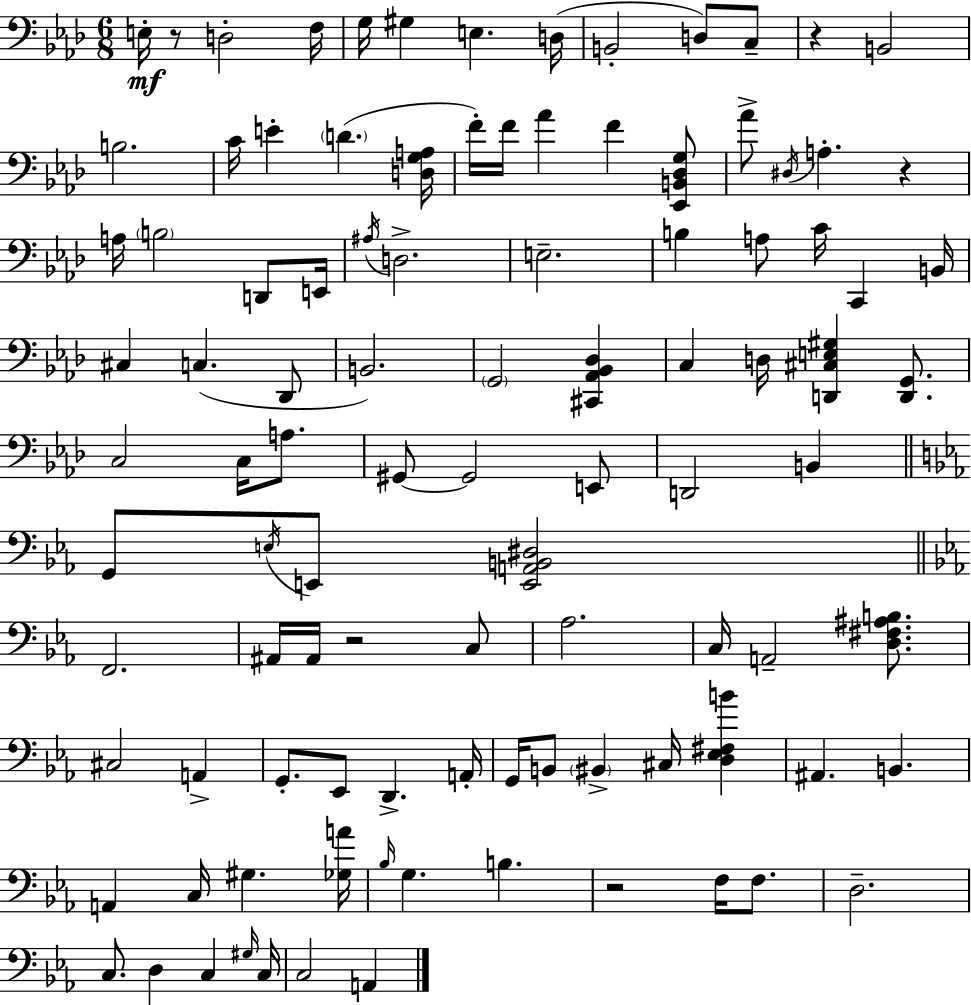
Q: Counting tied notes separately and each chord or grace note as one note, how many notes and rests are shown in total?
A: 101